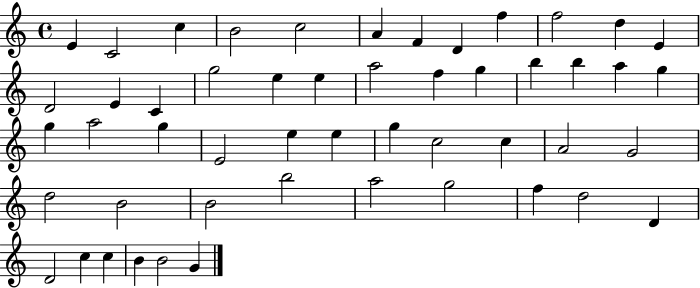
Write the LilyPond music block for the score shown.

{
  \clef treble
  \time 4/4
  \defaultTimeSignature
  \key c \major
  e'4 c'2 c''4 | b'2 c''2 | a'4 f'4 d'4 f''4 | f''2 d''4 e'4 | \break d'2 e'4 c'4 | g''2 e''4 e''4 | a''2 f''4 g''4 | b''4 b''4 a''4 g''4 | \break g''4 a''2 g''4 | e'2 e''4 e''4 | g''4 c''2 c''4 | a'2 g'2 | \break d''2 b'2 | b'2 b''2 | a''2 g''2 | f''4 d''2 d'4 | \break d'2 c''4 c''4 | b'4 b'2 g'4 | \bar "|."
}